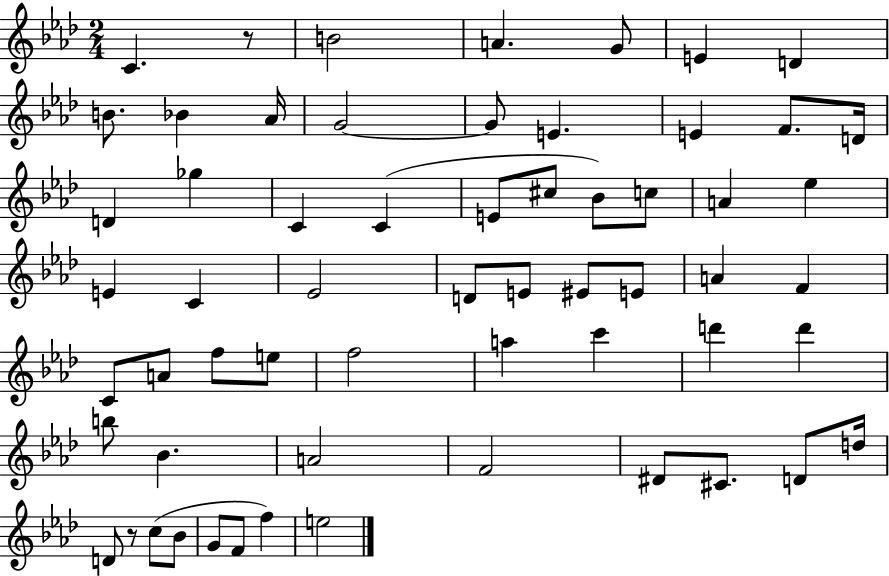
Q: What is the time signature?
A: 2/4